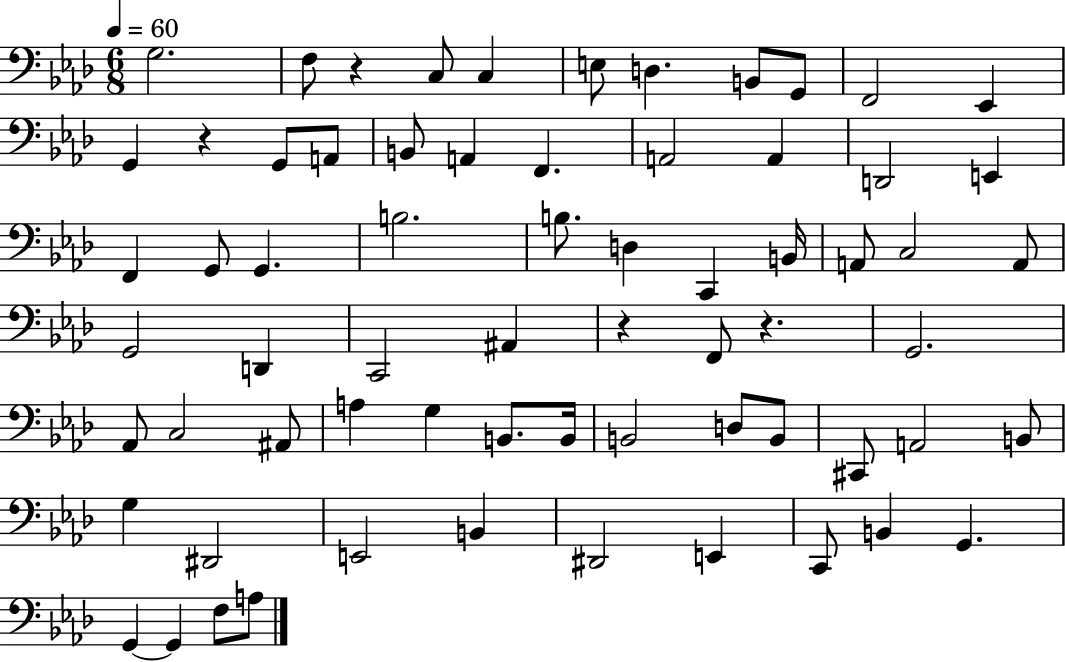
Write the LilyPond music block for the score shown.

{
  \clef bass
  \numericTimeSignature
  \time 6/8
  \key aes \major
  \tempo 4 = 60
  g2. | f8 r4 c8 c4 | e8 d4. b,8 g,8 | f,2 ees,4 | \break g,4 r4 g,8 a,8 | b,8 a,4 f,4. | a,2 a,4 | d,2 e,4 | \break f,4 g,8 g,4. | b2. | b8. d4 c,4 b,16 | a,8 c2 a,8 | \break g,2 d,4 | c,2 ais,4 | r4 f,8 r4. | g,2. | \break aes,8 c2 ais,8 | a4 g4 b,8. b,16 | b,2 d8 b,8 | cis,8 a,2 b,8 | \break g4 dis,2 | e,2 b,4 | dis,2 e,4 | c,8 b,4 g,4. | \break g,4~ g,4 f8 a8 | \bar "|."
}